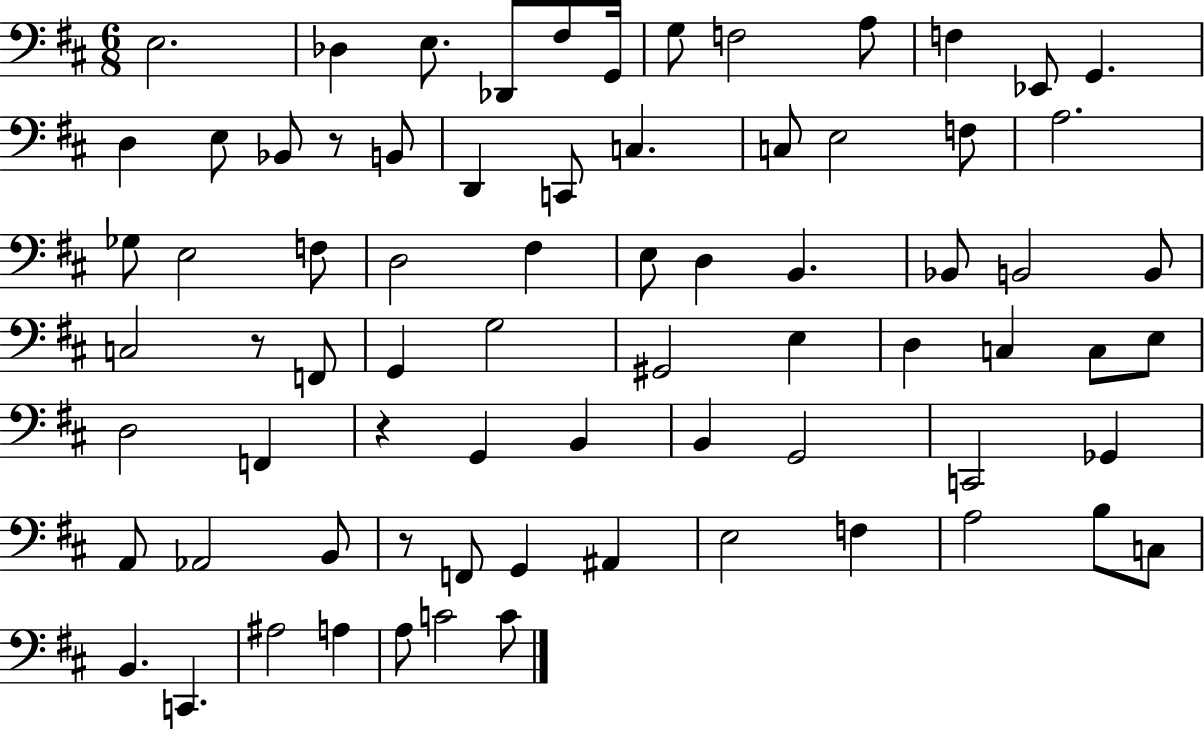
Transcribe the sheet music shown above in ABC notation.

X:1
T:
M:6/8
L:1/8
K:D clef=bass
E,6 | _D,2 E,3/2 _D,, F, G,,/2 | G, =F,4 A, | =F,2 _E,, G,,3 |
D,2 E, _B,, z =B,, | D,,2 =C,, =C,3 | =C, E,4 =F, | A,6 |
_G, E,4 =F, | D,4 F,2 | E, D,2 B,,3 | _B,, =B,,4 =B,, |
=C,4 z =F,, | G,,2 G,4 | ^G,,4 E,2 | D,2 =C,2 =C, E, |
D,4 =F,,2 | z2 G,,2 B,,2 | B,,2 G,,4 | =C,,4 _G,,2 |
A,, _A,,4 B,, | z =F,, G,,2 ^A,,2 | E,4 =F,2 | A,4 B, =C, |
B,,3 =C,,3 | ^A,4 =A,2 | A, =C4 =C |]